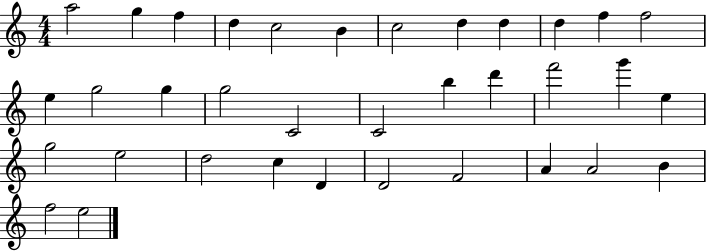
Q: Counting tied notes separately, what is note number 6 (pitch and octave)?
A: B4